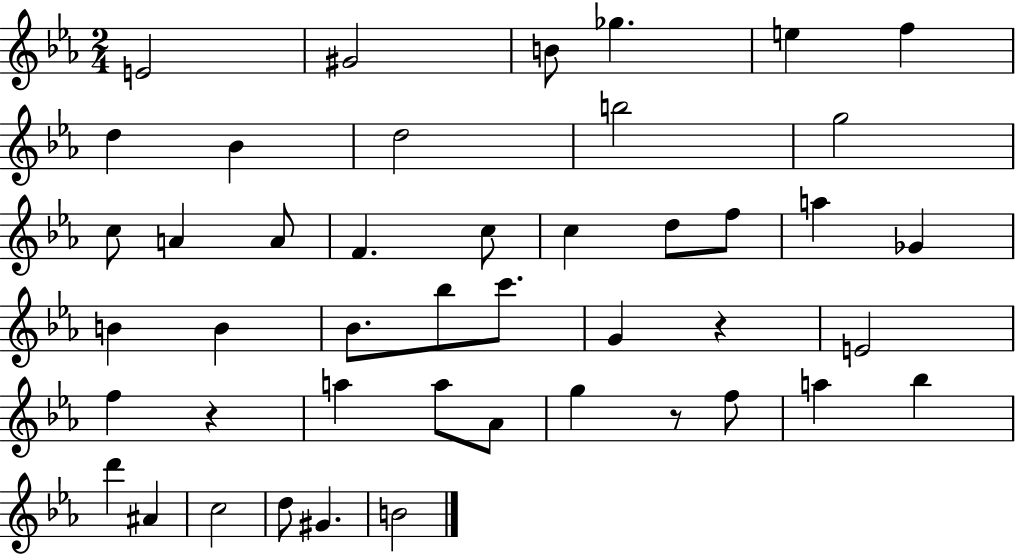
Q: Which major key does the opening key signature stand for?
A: Eb major